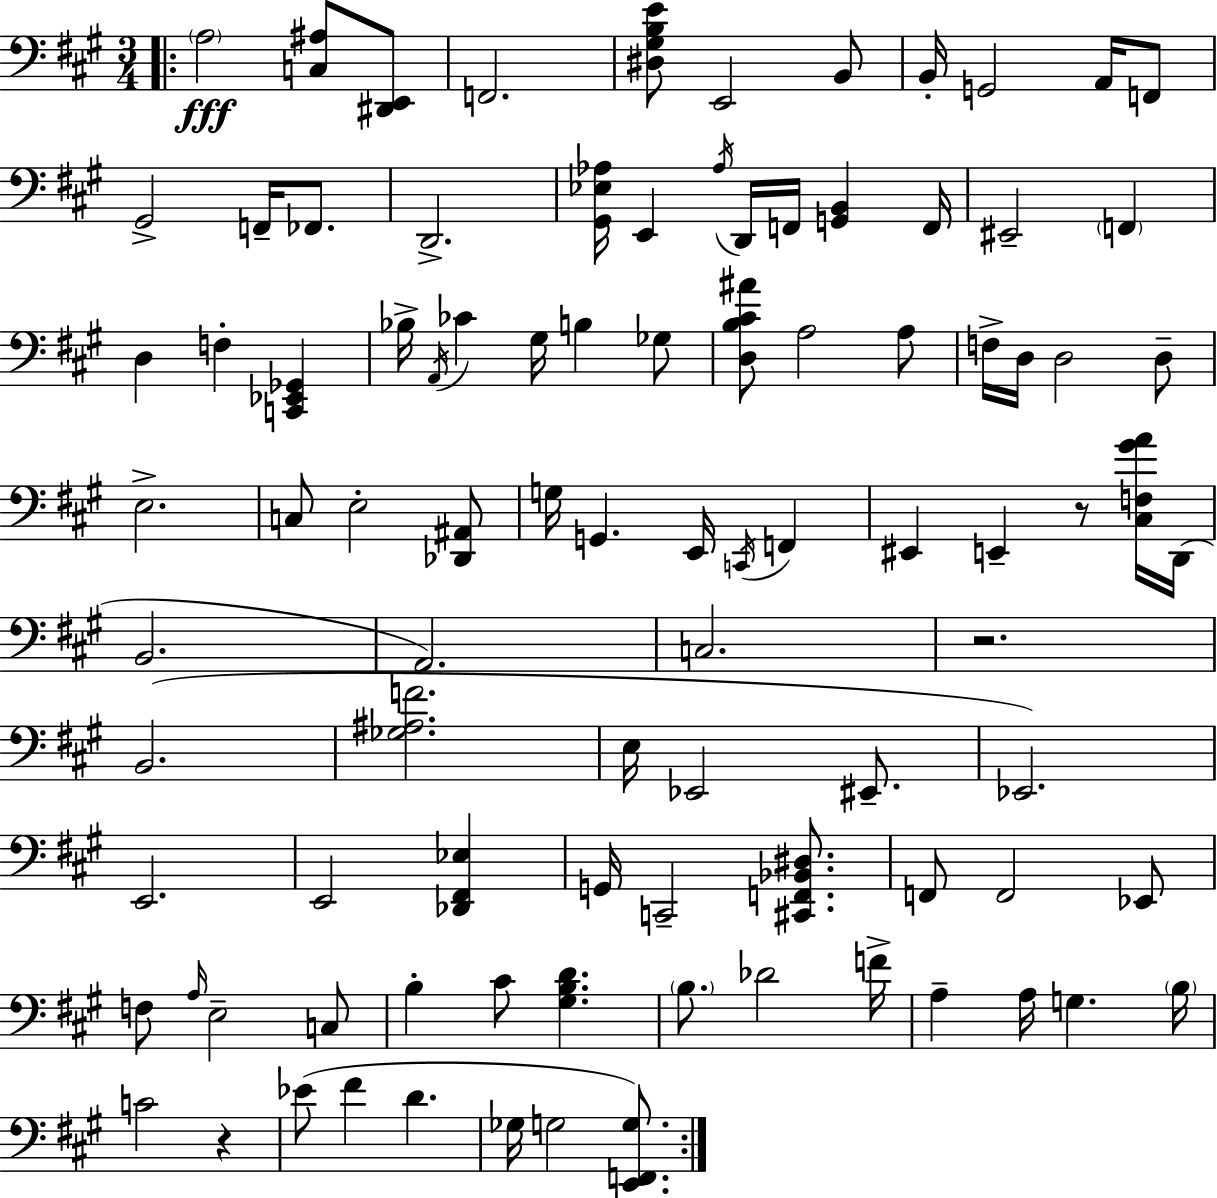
{
  \clef bass
  \numericTimeSignature
  \time 3/4
  \key a \major
  \repeat volta 2 { \bar ".|:" \parenthesize a2\fff <c ais>8 <dis, e,>8 | f,2. | <dis gis b e'>8 e,2 b,8 | b,16-. g,2 a,16 f,8 | \break gis,2-> f,16-- fes,8. | d,2.-> | <gis, ees aes>16 e,4 \acciaccatura { aes16 } d,16 f,16 <g, b,>4 f,16 | eis,2-- \parenthesize f,4 | \break d4 f4-. <c, ees, ges,>4 | bes16-> \acciaccatura { a,16 } ces'4 gis16 b4 ges8 | <d b cis' ais'>8 a2 a8 | f16-> d16 d2 d8-- | \break e2.-> | c8 e2-. <des, ais,>8 | g16 g,4. e,16 \acciaccatura { c,16 } f,4 | eis,4 e,4-- r8 <cis f gis' a'>16 d,16( | \break b,2. | a,2.) | c2. | r2. | \break b,2.( | <ges ais f'>2. | e16 ees,2 eis,8.-- | ees,2.) | \break e,2. | e,2 <des, fis, ees>4 | g,16 c,2-- <cis, f, bes, dis>8. | f,8 f,2 ees,8 | \break f8 \grace { a16 } e2-- c8 | b4-. cis'8 <gis b d'>4. | \parenthesize b8. des'2 f'16-> | a4-- a16 g4. \parenthesize b16 | \break c'2 r4 | ees'8( fis'4 d'4. | ges16 g2 <e, f, g>8.) | }
}